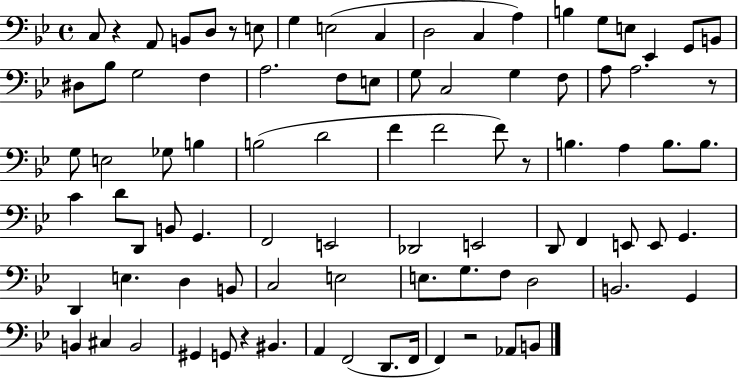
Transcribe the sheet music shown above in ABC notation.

X:1
T:
M:C
L:1/8
K:Bb clef=bass
C, z2 A,, =B,, D, z =E, | G,2 (=E,4 C,2 | D,4 C,2 A,2) | =B,2 G, =E, _E,,2 G,, =B,, |
^D, B, G,4 F,2 | A,6 F, =E, | G, C,4 G,2 F, | A, A,6 z |
G, =E,4 _G, =B,2 | (=B,4 D4 | F2 F4 F) z | =B,3 A,2 =B,3/2 =B,3/2 |
C2 D D,, =B,, G,,3 | F,,4 =E,,4 | _D,,4 =E,,4 | D,, F,,2 =E,, =E,, G,,3 |
D,,2 =E,3 D,2 =B,, | C,4 =E,4 | =E,3/2 G,3/2 F, D,4 | =B,,6 G,,2 |
=B,,2 ^C,2 =B,,4 | ^G,,2 =G,, z2 ^B,,3 | A,,2 (F,,4 D,,3/2 F,,/2 | F,,2) z4 _A,, =B,, |]